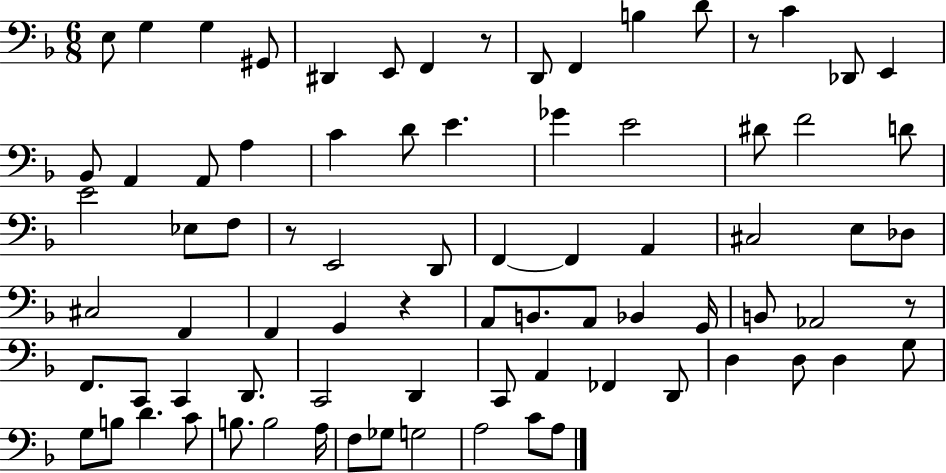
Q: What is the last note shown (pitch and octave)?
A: A3